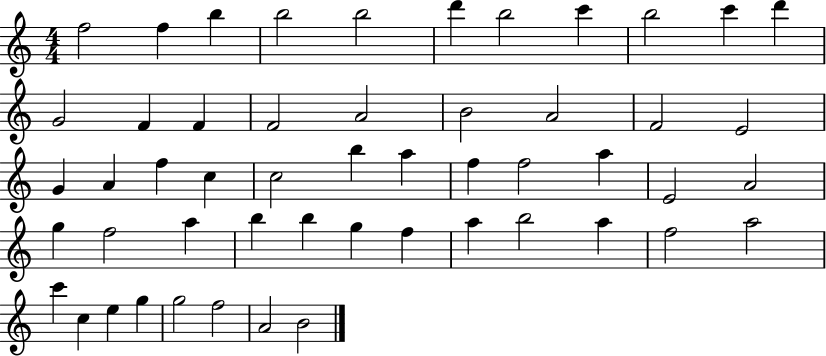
X:1
T:
M:4/4
L:1/8
K:C
f4 f2 b2 | b4 b4 | d'2 b4 c'2 | b4 c'2 d'2 |
G4 F2 F2 | F4 A4 | B4 A4 | F4 E4 |
G2 A2 f2 c2 | c4 b2 a2 | f2 f4 a2 | E4 A4 |
g2 f4 a2 | b2 b2 g2 f2 | a2 b4 a2 | f4 a4 |
c'2 c2 e2 g2 | g4 f4 | A4 B4 |]